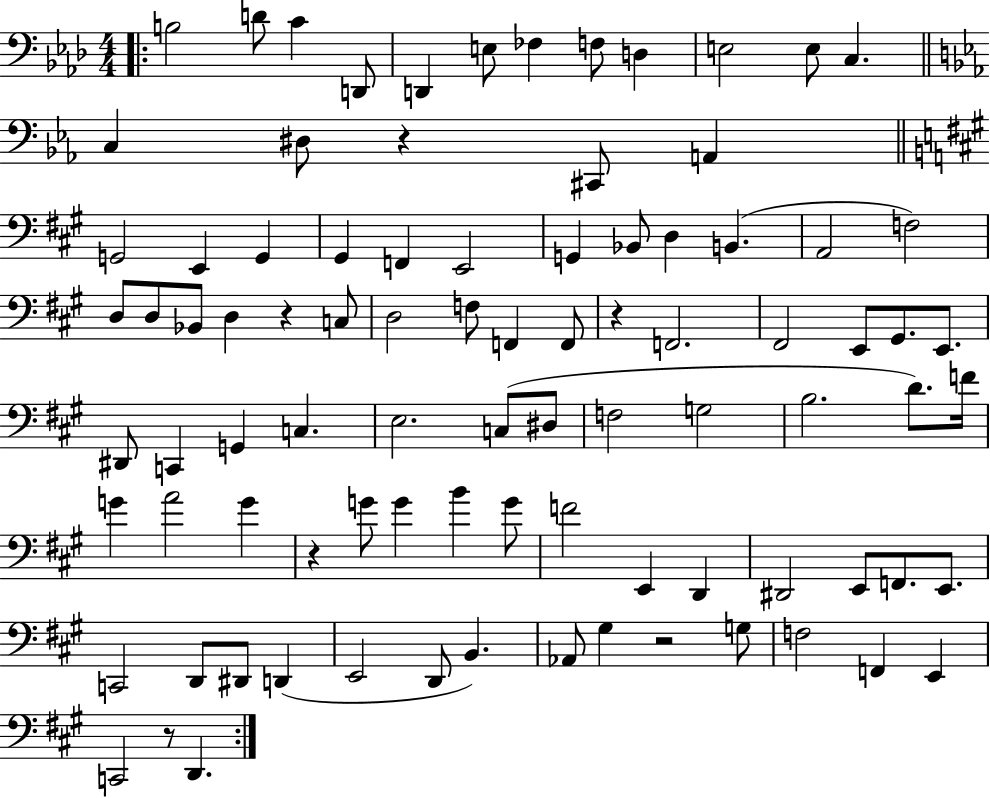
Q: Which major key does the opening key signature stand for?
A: Ab major